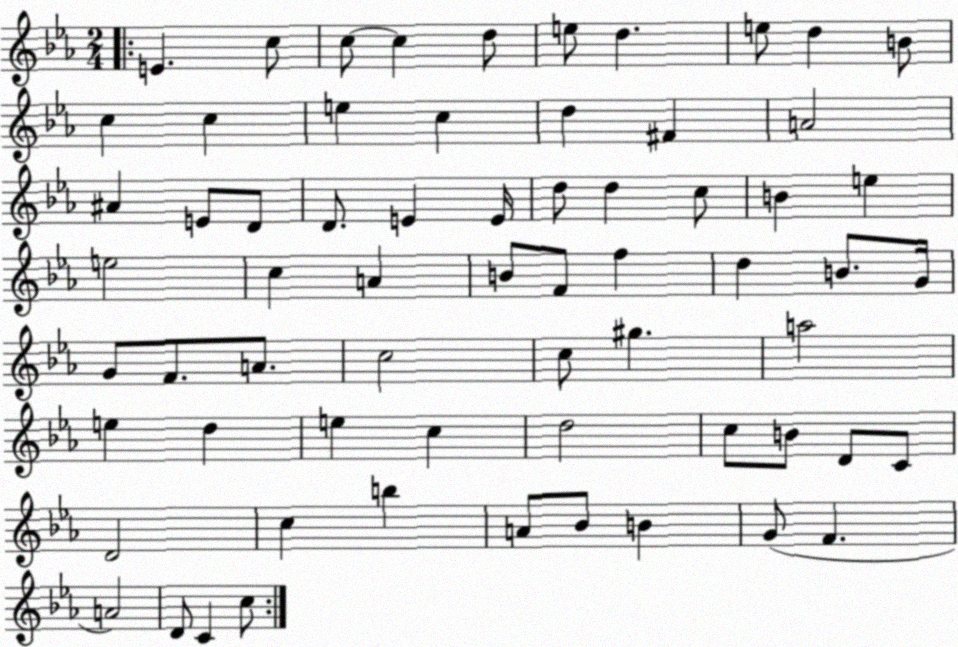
X:1
T:
M:2/4
L:1/8
K:Eb
|: =E3 c | c- c2 d | =e d3 | =e d2 =B |
c2 c2 | =e2 c2 | d2 ^F2 | =A4 |
^A2 =E D | D3/2 =E2 =E/2 | d d2 c | =B2 =e2 |
=e4 | c2 =A2 | =B F f2 | d2 =B3/2 G/2 |
G F3/2 =A3/2 | c4 | c ^g3 | =a4 |
=e2 d2 | =e2 c2 | d4 | c =B D C |
D4 | c2 =b2 | =A B =B2 | (G F3 |
=A4) | D C2 c :|